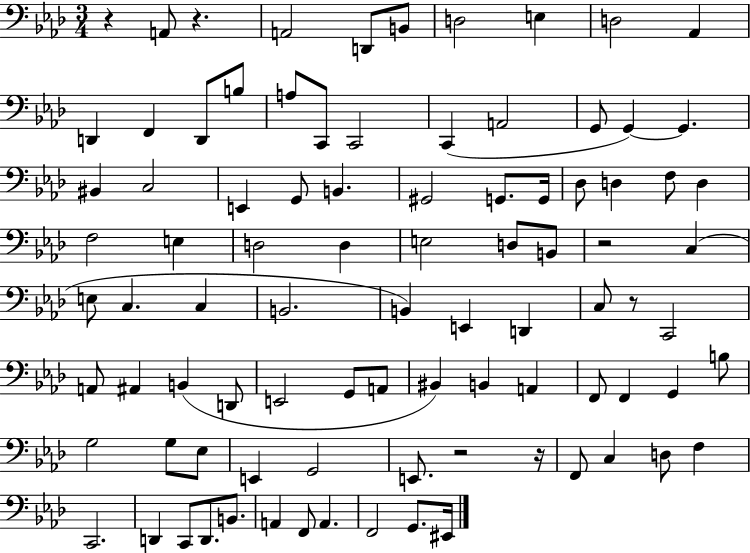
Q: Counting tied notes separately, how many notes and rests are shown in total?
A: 90